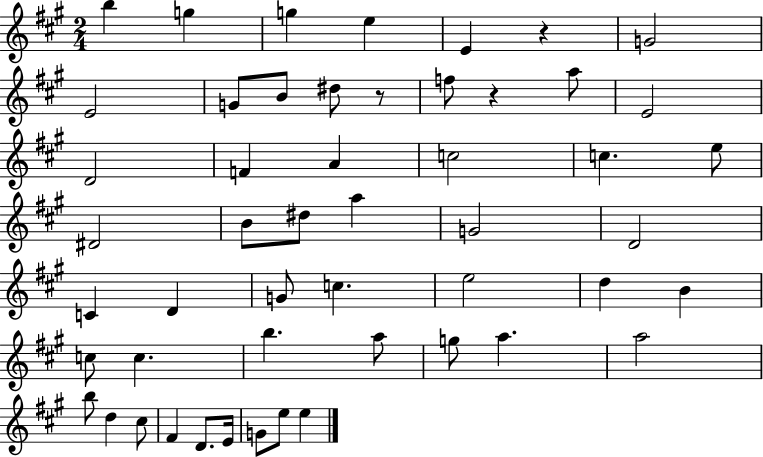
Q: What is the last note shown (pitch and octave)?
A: E5